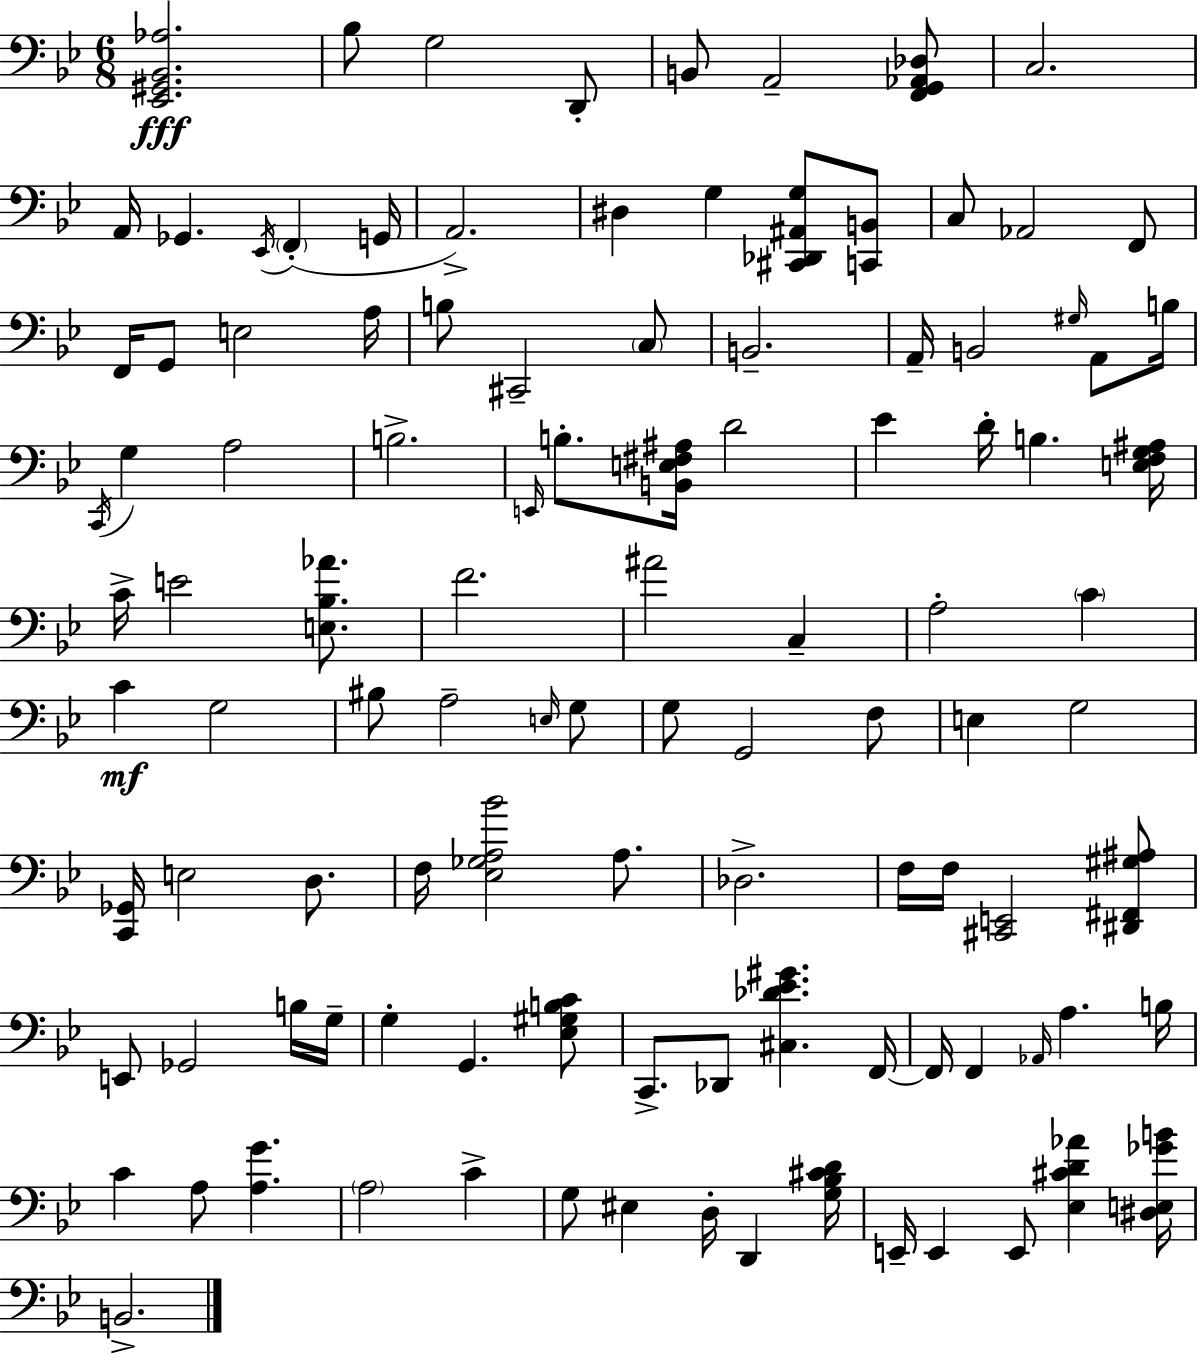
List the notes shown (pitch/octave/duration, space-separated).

[Eb2,G#2,Bb2,Ab3]/h. Bb3/e G3/h D2/e B2/e A2/h [F2,G2,Ab2,Db3]/e C3/h. A2/s Gb2/q. {Eb2/s} F2/q G2/s A2/h. D#3/q G3/q [C#2,Db2,A#2,G3]/e [C2,B2]/e C3/e Ab2/h F2/e F2/s G2/e E3/h A3/s B3/e C#2/h C3/e B2/h. A2/s B2/h {G#3/s} A2/e B3/s {C2/s} G3/q A3/h B3/h. {E2/s} B3/e. [B2,E3,F#3,A#3]/s D4/h Eb4/q D4/s B3/q. [E3,F3,G3,A#3]/s C4/s E4/h [E3,Bb3,Ab4]/e. F4/h. A#4/h C3/q A3/h C4/q C4/q G3/h B#3/e A3/h {E3/s} G3/e G3/e G2/h F3/e E3/q G3/h [C2,Gb2]/s E3/h D3/e. F3/s [Eb3,Gb3,A3,Bb4]/h A3/e. Db3/h. F3/s F3/s [C#2,E2]/h [D#2,F#2,G#3,A#3]/e E2/e Gb2/h B3/s G3/s G3/q G2/q. [Eb3,G#3,B3,C4]/e C2/e. Db2/e [C#3,Db4,Eb4,G#4]/q. F2/s F2/s F2/q {Ab2/s} A3/q. B3/s C4/q A3/e [A3,G4]/q. A3/h C4/q G3/e E#3/q D3/s D2/q [G3,Bb3,C#4,D4]/s E2/s E2/q E2/e [Eb3,C#4,D4,Ab4]/q [D#3,E3,Gb4,B4]/s B2/h.